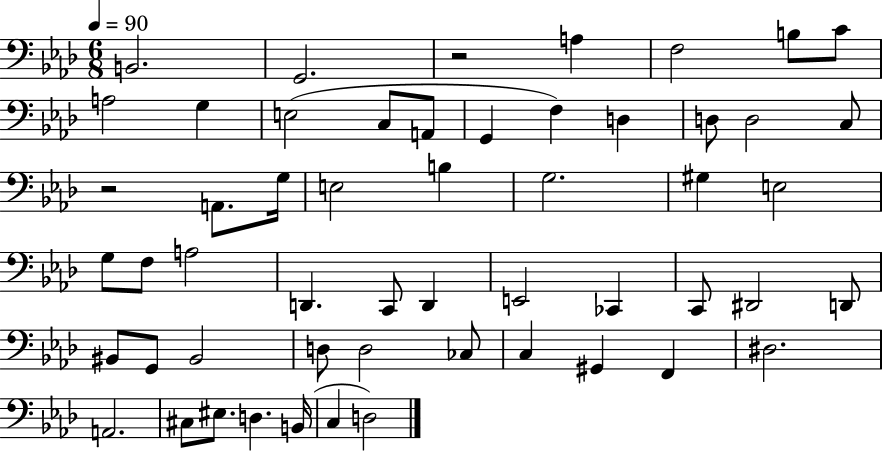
B2/h. G2/h. R/h A3/q F3/h B3/e C4/e A3/h G3/q E3/h C3/e A2/e G2/q F3/q D3/q D3/e D3/h C3/e R/h A2/e. G3/s E3/h B3/q G3/h. G#3/q E3/h G3/e F3/e A3/h D2/q. C2/e D2/q E2/h Cb2/q C2/e D#2/h D2/e B#2/e G2/e B#2/h D3/e D3/h Cb3/e C3/q G#2/q F2/q D#3/h. A2/h. C#3/e E#3/e. D3/q. B2/s C3/q D3/h